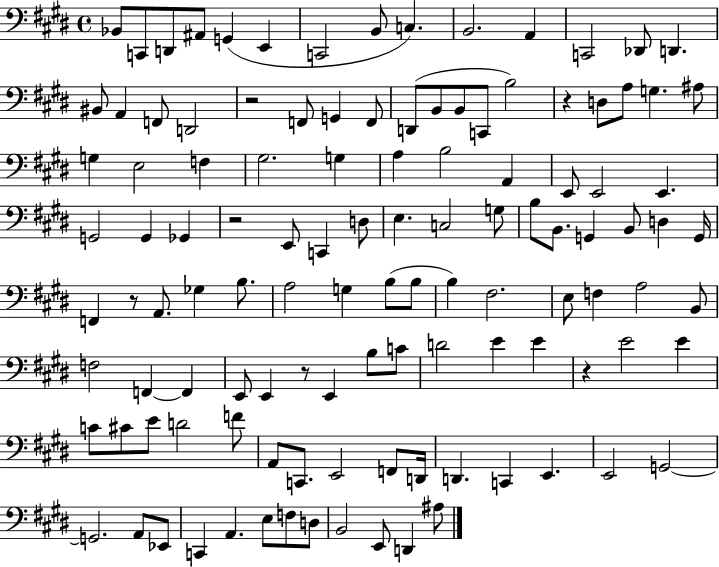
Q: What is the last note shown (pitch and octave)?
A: A#3